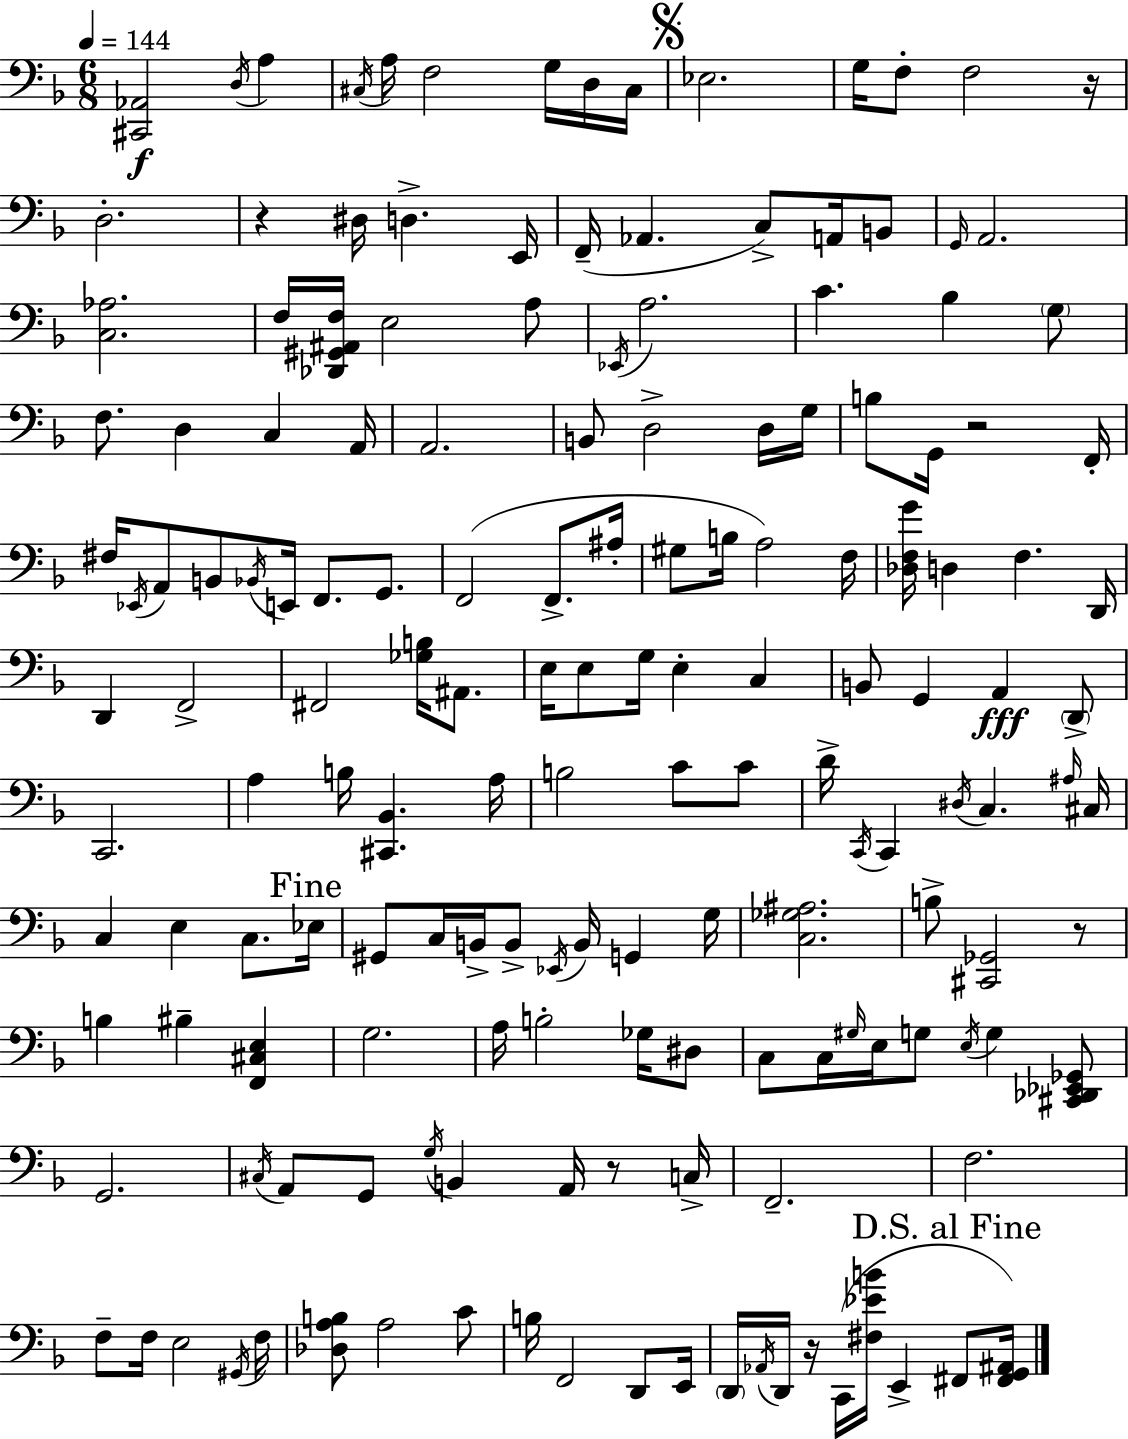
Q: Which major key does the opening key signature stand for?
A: F major